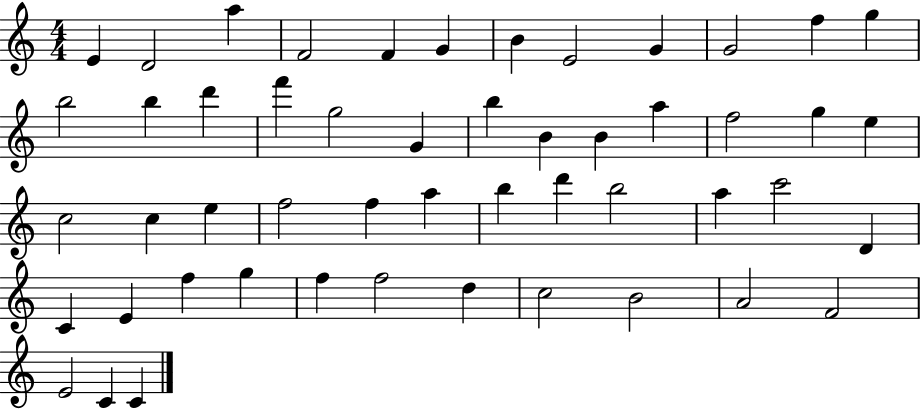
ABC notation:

X:1
T:
M:4/4
L:1/8
K:C
E2 D4 a2 | F4 F2 G2 | B2 E4 G2 | G4 f2 g2 |
b4 b2 d'2 | f'2 g4 G2 | b2 B2 B2 a2 | f4 g2 e2 |
c4 c2 e2 | f4 f2 a2 | b2 d'2 b4 | a2 c'4 D2 |
C2 E2 f2 g2 | f2 f4 d2 | c4 B4 | A4 F4 |
E4 C2 C2 |]